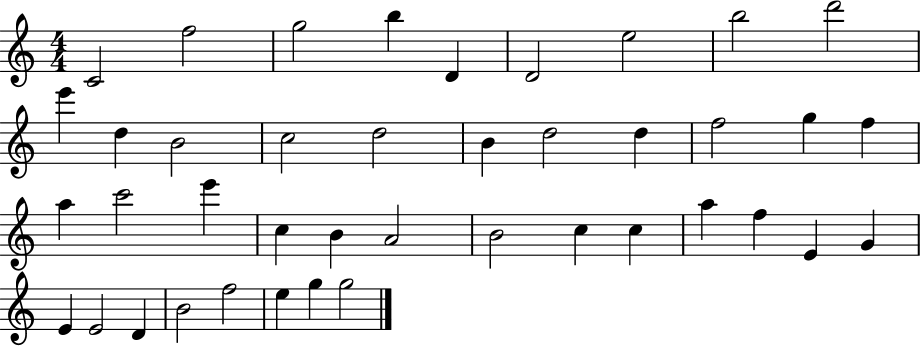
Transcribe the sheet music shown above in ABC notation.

X:1
T:
M:4/4
L:1/8
K:C
C4 f4 | g4 b2 D2 | D4 e4 | b4 d'4 |
e'2 d2 B4 | c4 d4 | B2 d4 d2 | f4 g2 f2 |
a2 c'4 e'2 | c2 B2 A4 | B4 c2 c2 | a2 f2 E2 G2 |
E2 E4 D2 | B4 f4 | e2 g2 g4 |]